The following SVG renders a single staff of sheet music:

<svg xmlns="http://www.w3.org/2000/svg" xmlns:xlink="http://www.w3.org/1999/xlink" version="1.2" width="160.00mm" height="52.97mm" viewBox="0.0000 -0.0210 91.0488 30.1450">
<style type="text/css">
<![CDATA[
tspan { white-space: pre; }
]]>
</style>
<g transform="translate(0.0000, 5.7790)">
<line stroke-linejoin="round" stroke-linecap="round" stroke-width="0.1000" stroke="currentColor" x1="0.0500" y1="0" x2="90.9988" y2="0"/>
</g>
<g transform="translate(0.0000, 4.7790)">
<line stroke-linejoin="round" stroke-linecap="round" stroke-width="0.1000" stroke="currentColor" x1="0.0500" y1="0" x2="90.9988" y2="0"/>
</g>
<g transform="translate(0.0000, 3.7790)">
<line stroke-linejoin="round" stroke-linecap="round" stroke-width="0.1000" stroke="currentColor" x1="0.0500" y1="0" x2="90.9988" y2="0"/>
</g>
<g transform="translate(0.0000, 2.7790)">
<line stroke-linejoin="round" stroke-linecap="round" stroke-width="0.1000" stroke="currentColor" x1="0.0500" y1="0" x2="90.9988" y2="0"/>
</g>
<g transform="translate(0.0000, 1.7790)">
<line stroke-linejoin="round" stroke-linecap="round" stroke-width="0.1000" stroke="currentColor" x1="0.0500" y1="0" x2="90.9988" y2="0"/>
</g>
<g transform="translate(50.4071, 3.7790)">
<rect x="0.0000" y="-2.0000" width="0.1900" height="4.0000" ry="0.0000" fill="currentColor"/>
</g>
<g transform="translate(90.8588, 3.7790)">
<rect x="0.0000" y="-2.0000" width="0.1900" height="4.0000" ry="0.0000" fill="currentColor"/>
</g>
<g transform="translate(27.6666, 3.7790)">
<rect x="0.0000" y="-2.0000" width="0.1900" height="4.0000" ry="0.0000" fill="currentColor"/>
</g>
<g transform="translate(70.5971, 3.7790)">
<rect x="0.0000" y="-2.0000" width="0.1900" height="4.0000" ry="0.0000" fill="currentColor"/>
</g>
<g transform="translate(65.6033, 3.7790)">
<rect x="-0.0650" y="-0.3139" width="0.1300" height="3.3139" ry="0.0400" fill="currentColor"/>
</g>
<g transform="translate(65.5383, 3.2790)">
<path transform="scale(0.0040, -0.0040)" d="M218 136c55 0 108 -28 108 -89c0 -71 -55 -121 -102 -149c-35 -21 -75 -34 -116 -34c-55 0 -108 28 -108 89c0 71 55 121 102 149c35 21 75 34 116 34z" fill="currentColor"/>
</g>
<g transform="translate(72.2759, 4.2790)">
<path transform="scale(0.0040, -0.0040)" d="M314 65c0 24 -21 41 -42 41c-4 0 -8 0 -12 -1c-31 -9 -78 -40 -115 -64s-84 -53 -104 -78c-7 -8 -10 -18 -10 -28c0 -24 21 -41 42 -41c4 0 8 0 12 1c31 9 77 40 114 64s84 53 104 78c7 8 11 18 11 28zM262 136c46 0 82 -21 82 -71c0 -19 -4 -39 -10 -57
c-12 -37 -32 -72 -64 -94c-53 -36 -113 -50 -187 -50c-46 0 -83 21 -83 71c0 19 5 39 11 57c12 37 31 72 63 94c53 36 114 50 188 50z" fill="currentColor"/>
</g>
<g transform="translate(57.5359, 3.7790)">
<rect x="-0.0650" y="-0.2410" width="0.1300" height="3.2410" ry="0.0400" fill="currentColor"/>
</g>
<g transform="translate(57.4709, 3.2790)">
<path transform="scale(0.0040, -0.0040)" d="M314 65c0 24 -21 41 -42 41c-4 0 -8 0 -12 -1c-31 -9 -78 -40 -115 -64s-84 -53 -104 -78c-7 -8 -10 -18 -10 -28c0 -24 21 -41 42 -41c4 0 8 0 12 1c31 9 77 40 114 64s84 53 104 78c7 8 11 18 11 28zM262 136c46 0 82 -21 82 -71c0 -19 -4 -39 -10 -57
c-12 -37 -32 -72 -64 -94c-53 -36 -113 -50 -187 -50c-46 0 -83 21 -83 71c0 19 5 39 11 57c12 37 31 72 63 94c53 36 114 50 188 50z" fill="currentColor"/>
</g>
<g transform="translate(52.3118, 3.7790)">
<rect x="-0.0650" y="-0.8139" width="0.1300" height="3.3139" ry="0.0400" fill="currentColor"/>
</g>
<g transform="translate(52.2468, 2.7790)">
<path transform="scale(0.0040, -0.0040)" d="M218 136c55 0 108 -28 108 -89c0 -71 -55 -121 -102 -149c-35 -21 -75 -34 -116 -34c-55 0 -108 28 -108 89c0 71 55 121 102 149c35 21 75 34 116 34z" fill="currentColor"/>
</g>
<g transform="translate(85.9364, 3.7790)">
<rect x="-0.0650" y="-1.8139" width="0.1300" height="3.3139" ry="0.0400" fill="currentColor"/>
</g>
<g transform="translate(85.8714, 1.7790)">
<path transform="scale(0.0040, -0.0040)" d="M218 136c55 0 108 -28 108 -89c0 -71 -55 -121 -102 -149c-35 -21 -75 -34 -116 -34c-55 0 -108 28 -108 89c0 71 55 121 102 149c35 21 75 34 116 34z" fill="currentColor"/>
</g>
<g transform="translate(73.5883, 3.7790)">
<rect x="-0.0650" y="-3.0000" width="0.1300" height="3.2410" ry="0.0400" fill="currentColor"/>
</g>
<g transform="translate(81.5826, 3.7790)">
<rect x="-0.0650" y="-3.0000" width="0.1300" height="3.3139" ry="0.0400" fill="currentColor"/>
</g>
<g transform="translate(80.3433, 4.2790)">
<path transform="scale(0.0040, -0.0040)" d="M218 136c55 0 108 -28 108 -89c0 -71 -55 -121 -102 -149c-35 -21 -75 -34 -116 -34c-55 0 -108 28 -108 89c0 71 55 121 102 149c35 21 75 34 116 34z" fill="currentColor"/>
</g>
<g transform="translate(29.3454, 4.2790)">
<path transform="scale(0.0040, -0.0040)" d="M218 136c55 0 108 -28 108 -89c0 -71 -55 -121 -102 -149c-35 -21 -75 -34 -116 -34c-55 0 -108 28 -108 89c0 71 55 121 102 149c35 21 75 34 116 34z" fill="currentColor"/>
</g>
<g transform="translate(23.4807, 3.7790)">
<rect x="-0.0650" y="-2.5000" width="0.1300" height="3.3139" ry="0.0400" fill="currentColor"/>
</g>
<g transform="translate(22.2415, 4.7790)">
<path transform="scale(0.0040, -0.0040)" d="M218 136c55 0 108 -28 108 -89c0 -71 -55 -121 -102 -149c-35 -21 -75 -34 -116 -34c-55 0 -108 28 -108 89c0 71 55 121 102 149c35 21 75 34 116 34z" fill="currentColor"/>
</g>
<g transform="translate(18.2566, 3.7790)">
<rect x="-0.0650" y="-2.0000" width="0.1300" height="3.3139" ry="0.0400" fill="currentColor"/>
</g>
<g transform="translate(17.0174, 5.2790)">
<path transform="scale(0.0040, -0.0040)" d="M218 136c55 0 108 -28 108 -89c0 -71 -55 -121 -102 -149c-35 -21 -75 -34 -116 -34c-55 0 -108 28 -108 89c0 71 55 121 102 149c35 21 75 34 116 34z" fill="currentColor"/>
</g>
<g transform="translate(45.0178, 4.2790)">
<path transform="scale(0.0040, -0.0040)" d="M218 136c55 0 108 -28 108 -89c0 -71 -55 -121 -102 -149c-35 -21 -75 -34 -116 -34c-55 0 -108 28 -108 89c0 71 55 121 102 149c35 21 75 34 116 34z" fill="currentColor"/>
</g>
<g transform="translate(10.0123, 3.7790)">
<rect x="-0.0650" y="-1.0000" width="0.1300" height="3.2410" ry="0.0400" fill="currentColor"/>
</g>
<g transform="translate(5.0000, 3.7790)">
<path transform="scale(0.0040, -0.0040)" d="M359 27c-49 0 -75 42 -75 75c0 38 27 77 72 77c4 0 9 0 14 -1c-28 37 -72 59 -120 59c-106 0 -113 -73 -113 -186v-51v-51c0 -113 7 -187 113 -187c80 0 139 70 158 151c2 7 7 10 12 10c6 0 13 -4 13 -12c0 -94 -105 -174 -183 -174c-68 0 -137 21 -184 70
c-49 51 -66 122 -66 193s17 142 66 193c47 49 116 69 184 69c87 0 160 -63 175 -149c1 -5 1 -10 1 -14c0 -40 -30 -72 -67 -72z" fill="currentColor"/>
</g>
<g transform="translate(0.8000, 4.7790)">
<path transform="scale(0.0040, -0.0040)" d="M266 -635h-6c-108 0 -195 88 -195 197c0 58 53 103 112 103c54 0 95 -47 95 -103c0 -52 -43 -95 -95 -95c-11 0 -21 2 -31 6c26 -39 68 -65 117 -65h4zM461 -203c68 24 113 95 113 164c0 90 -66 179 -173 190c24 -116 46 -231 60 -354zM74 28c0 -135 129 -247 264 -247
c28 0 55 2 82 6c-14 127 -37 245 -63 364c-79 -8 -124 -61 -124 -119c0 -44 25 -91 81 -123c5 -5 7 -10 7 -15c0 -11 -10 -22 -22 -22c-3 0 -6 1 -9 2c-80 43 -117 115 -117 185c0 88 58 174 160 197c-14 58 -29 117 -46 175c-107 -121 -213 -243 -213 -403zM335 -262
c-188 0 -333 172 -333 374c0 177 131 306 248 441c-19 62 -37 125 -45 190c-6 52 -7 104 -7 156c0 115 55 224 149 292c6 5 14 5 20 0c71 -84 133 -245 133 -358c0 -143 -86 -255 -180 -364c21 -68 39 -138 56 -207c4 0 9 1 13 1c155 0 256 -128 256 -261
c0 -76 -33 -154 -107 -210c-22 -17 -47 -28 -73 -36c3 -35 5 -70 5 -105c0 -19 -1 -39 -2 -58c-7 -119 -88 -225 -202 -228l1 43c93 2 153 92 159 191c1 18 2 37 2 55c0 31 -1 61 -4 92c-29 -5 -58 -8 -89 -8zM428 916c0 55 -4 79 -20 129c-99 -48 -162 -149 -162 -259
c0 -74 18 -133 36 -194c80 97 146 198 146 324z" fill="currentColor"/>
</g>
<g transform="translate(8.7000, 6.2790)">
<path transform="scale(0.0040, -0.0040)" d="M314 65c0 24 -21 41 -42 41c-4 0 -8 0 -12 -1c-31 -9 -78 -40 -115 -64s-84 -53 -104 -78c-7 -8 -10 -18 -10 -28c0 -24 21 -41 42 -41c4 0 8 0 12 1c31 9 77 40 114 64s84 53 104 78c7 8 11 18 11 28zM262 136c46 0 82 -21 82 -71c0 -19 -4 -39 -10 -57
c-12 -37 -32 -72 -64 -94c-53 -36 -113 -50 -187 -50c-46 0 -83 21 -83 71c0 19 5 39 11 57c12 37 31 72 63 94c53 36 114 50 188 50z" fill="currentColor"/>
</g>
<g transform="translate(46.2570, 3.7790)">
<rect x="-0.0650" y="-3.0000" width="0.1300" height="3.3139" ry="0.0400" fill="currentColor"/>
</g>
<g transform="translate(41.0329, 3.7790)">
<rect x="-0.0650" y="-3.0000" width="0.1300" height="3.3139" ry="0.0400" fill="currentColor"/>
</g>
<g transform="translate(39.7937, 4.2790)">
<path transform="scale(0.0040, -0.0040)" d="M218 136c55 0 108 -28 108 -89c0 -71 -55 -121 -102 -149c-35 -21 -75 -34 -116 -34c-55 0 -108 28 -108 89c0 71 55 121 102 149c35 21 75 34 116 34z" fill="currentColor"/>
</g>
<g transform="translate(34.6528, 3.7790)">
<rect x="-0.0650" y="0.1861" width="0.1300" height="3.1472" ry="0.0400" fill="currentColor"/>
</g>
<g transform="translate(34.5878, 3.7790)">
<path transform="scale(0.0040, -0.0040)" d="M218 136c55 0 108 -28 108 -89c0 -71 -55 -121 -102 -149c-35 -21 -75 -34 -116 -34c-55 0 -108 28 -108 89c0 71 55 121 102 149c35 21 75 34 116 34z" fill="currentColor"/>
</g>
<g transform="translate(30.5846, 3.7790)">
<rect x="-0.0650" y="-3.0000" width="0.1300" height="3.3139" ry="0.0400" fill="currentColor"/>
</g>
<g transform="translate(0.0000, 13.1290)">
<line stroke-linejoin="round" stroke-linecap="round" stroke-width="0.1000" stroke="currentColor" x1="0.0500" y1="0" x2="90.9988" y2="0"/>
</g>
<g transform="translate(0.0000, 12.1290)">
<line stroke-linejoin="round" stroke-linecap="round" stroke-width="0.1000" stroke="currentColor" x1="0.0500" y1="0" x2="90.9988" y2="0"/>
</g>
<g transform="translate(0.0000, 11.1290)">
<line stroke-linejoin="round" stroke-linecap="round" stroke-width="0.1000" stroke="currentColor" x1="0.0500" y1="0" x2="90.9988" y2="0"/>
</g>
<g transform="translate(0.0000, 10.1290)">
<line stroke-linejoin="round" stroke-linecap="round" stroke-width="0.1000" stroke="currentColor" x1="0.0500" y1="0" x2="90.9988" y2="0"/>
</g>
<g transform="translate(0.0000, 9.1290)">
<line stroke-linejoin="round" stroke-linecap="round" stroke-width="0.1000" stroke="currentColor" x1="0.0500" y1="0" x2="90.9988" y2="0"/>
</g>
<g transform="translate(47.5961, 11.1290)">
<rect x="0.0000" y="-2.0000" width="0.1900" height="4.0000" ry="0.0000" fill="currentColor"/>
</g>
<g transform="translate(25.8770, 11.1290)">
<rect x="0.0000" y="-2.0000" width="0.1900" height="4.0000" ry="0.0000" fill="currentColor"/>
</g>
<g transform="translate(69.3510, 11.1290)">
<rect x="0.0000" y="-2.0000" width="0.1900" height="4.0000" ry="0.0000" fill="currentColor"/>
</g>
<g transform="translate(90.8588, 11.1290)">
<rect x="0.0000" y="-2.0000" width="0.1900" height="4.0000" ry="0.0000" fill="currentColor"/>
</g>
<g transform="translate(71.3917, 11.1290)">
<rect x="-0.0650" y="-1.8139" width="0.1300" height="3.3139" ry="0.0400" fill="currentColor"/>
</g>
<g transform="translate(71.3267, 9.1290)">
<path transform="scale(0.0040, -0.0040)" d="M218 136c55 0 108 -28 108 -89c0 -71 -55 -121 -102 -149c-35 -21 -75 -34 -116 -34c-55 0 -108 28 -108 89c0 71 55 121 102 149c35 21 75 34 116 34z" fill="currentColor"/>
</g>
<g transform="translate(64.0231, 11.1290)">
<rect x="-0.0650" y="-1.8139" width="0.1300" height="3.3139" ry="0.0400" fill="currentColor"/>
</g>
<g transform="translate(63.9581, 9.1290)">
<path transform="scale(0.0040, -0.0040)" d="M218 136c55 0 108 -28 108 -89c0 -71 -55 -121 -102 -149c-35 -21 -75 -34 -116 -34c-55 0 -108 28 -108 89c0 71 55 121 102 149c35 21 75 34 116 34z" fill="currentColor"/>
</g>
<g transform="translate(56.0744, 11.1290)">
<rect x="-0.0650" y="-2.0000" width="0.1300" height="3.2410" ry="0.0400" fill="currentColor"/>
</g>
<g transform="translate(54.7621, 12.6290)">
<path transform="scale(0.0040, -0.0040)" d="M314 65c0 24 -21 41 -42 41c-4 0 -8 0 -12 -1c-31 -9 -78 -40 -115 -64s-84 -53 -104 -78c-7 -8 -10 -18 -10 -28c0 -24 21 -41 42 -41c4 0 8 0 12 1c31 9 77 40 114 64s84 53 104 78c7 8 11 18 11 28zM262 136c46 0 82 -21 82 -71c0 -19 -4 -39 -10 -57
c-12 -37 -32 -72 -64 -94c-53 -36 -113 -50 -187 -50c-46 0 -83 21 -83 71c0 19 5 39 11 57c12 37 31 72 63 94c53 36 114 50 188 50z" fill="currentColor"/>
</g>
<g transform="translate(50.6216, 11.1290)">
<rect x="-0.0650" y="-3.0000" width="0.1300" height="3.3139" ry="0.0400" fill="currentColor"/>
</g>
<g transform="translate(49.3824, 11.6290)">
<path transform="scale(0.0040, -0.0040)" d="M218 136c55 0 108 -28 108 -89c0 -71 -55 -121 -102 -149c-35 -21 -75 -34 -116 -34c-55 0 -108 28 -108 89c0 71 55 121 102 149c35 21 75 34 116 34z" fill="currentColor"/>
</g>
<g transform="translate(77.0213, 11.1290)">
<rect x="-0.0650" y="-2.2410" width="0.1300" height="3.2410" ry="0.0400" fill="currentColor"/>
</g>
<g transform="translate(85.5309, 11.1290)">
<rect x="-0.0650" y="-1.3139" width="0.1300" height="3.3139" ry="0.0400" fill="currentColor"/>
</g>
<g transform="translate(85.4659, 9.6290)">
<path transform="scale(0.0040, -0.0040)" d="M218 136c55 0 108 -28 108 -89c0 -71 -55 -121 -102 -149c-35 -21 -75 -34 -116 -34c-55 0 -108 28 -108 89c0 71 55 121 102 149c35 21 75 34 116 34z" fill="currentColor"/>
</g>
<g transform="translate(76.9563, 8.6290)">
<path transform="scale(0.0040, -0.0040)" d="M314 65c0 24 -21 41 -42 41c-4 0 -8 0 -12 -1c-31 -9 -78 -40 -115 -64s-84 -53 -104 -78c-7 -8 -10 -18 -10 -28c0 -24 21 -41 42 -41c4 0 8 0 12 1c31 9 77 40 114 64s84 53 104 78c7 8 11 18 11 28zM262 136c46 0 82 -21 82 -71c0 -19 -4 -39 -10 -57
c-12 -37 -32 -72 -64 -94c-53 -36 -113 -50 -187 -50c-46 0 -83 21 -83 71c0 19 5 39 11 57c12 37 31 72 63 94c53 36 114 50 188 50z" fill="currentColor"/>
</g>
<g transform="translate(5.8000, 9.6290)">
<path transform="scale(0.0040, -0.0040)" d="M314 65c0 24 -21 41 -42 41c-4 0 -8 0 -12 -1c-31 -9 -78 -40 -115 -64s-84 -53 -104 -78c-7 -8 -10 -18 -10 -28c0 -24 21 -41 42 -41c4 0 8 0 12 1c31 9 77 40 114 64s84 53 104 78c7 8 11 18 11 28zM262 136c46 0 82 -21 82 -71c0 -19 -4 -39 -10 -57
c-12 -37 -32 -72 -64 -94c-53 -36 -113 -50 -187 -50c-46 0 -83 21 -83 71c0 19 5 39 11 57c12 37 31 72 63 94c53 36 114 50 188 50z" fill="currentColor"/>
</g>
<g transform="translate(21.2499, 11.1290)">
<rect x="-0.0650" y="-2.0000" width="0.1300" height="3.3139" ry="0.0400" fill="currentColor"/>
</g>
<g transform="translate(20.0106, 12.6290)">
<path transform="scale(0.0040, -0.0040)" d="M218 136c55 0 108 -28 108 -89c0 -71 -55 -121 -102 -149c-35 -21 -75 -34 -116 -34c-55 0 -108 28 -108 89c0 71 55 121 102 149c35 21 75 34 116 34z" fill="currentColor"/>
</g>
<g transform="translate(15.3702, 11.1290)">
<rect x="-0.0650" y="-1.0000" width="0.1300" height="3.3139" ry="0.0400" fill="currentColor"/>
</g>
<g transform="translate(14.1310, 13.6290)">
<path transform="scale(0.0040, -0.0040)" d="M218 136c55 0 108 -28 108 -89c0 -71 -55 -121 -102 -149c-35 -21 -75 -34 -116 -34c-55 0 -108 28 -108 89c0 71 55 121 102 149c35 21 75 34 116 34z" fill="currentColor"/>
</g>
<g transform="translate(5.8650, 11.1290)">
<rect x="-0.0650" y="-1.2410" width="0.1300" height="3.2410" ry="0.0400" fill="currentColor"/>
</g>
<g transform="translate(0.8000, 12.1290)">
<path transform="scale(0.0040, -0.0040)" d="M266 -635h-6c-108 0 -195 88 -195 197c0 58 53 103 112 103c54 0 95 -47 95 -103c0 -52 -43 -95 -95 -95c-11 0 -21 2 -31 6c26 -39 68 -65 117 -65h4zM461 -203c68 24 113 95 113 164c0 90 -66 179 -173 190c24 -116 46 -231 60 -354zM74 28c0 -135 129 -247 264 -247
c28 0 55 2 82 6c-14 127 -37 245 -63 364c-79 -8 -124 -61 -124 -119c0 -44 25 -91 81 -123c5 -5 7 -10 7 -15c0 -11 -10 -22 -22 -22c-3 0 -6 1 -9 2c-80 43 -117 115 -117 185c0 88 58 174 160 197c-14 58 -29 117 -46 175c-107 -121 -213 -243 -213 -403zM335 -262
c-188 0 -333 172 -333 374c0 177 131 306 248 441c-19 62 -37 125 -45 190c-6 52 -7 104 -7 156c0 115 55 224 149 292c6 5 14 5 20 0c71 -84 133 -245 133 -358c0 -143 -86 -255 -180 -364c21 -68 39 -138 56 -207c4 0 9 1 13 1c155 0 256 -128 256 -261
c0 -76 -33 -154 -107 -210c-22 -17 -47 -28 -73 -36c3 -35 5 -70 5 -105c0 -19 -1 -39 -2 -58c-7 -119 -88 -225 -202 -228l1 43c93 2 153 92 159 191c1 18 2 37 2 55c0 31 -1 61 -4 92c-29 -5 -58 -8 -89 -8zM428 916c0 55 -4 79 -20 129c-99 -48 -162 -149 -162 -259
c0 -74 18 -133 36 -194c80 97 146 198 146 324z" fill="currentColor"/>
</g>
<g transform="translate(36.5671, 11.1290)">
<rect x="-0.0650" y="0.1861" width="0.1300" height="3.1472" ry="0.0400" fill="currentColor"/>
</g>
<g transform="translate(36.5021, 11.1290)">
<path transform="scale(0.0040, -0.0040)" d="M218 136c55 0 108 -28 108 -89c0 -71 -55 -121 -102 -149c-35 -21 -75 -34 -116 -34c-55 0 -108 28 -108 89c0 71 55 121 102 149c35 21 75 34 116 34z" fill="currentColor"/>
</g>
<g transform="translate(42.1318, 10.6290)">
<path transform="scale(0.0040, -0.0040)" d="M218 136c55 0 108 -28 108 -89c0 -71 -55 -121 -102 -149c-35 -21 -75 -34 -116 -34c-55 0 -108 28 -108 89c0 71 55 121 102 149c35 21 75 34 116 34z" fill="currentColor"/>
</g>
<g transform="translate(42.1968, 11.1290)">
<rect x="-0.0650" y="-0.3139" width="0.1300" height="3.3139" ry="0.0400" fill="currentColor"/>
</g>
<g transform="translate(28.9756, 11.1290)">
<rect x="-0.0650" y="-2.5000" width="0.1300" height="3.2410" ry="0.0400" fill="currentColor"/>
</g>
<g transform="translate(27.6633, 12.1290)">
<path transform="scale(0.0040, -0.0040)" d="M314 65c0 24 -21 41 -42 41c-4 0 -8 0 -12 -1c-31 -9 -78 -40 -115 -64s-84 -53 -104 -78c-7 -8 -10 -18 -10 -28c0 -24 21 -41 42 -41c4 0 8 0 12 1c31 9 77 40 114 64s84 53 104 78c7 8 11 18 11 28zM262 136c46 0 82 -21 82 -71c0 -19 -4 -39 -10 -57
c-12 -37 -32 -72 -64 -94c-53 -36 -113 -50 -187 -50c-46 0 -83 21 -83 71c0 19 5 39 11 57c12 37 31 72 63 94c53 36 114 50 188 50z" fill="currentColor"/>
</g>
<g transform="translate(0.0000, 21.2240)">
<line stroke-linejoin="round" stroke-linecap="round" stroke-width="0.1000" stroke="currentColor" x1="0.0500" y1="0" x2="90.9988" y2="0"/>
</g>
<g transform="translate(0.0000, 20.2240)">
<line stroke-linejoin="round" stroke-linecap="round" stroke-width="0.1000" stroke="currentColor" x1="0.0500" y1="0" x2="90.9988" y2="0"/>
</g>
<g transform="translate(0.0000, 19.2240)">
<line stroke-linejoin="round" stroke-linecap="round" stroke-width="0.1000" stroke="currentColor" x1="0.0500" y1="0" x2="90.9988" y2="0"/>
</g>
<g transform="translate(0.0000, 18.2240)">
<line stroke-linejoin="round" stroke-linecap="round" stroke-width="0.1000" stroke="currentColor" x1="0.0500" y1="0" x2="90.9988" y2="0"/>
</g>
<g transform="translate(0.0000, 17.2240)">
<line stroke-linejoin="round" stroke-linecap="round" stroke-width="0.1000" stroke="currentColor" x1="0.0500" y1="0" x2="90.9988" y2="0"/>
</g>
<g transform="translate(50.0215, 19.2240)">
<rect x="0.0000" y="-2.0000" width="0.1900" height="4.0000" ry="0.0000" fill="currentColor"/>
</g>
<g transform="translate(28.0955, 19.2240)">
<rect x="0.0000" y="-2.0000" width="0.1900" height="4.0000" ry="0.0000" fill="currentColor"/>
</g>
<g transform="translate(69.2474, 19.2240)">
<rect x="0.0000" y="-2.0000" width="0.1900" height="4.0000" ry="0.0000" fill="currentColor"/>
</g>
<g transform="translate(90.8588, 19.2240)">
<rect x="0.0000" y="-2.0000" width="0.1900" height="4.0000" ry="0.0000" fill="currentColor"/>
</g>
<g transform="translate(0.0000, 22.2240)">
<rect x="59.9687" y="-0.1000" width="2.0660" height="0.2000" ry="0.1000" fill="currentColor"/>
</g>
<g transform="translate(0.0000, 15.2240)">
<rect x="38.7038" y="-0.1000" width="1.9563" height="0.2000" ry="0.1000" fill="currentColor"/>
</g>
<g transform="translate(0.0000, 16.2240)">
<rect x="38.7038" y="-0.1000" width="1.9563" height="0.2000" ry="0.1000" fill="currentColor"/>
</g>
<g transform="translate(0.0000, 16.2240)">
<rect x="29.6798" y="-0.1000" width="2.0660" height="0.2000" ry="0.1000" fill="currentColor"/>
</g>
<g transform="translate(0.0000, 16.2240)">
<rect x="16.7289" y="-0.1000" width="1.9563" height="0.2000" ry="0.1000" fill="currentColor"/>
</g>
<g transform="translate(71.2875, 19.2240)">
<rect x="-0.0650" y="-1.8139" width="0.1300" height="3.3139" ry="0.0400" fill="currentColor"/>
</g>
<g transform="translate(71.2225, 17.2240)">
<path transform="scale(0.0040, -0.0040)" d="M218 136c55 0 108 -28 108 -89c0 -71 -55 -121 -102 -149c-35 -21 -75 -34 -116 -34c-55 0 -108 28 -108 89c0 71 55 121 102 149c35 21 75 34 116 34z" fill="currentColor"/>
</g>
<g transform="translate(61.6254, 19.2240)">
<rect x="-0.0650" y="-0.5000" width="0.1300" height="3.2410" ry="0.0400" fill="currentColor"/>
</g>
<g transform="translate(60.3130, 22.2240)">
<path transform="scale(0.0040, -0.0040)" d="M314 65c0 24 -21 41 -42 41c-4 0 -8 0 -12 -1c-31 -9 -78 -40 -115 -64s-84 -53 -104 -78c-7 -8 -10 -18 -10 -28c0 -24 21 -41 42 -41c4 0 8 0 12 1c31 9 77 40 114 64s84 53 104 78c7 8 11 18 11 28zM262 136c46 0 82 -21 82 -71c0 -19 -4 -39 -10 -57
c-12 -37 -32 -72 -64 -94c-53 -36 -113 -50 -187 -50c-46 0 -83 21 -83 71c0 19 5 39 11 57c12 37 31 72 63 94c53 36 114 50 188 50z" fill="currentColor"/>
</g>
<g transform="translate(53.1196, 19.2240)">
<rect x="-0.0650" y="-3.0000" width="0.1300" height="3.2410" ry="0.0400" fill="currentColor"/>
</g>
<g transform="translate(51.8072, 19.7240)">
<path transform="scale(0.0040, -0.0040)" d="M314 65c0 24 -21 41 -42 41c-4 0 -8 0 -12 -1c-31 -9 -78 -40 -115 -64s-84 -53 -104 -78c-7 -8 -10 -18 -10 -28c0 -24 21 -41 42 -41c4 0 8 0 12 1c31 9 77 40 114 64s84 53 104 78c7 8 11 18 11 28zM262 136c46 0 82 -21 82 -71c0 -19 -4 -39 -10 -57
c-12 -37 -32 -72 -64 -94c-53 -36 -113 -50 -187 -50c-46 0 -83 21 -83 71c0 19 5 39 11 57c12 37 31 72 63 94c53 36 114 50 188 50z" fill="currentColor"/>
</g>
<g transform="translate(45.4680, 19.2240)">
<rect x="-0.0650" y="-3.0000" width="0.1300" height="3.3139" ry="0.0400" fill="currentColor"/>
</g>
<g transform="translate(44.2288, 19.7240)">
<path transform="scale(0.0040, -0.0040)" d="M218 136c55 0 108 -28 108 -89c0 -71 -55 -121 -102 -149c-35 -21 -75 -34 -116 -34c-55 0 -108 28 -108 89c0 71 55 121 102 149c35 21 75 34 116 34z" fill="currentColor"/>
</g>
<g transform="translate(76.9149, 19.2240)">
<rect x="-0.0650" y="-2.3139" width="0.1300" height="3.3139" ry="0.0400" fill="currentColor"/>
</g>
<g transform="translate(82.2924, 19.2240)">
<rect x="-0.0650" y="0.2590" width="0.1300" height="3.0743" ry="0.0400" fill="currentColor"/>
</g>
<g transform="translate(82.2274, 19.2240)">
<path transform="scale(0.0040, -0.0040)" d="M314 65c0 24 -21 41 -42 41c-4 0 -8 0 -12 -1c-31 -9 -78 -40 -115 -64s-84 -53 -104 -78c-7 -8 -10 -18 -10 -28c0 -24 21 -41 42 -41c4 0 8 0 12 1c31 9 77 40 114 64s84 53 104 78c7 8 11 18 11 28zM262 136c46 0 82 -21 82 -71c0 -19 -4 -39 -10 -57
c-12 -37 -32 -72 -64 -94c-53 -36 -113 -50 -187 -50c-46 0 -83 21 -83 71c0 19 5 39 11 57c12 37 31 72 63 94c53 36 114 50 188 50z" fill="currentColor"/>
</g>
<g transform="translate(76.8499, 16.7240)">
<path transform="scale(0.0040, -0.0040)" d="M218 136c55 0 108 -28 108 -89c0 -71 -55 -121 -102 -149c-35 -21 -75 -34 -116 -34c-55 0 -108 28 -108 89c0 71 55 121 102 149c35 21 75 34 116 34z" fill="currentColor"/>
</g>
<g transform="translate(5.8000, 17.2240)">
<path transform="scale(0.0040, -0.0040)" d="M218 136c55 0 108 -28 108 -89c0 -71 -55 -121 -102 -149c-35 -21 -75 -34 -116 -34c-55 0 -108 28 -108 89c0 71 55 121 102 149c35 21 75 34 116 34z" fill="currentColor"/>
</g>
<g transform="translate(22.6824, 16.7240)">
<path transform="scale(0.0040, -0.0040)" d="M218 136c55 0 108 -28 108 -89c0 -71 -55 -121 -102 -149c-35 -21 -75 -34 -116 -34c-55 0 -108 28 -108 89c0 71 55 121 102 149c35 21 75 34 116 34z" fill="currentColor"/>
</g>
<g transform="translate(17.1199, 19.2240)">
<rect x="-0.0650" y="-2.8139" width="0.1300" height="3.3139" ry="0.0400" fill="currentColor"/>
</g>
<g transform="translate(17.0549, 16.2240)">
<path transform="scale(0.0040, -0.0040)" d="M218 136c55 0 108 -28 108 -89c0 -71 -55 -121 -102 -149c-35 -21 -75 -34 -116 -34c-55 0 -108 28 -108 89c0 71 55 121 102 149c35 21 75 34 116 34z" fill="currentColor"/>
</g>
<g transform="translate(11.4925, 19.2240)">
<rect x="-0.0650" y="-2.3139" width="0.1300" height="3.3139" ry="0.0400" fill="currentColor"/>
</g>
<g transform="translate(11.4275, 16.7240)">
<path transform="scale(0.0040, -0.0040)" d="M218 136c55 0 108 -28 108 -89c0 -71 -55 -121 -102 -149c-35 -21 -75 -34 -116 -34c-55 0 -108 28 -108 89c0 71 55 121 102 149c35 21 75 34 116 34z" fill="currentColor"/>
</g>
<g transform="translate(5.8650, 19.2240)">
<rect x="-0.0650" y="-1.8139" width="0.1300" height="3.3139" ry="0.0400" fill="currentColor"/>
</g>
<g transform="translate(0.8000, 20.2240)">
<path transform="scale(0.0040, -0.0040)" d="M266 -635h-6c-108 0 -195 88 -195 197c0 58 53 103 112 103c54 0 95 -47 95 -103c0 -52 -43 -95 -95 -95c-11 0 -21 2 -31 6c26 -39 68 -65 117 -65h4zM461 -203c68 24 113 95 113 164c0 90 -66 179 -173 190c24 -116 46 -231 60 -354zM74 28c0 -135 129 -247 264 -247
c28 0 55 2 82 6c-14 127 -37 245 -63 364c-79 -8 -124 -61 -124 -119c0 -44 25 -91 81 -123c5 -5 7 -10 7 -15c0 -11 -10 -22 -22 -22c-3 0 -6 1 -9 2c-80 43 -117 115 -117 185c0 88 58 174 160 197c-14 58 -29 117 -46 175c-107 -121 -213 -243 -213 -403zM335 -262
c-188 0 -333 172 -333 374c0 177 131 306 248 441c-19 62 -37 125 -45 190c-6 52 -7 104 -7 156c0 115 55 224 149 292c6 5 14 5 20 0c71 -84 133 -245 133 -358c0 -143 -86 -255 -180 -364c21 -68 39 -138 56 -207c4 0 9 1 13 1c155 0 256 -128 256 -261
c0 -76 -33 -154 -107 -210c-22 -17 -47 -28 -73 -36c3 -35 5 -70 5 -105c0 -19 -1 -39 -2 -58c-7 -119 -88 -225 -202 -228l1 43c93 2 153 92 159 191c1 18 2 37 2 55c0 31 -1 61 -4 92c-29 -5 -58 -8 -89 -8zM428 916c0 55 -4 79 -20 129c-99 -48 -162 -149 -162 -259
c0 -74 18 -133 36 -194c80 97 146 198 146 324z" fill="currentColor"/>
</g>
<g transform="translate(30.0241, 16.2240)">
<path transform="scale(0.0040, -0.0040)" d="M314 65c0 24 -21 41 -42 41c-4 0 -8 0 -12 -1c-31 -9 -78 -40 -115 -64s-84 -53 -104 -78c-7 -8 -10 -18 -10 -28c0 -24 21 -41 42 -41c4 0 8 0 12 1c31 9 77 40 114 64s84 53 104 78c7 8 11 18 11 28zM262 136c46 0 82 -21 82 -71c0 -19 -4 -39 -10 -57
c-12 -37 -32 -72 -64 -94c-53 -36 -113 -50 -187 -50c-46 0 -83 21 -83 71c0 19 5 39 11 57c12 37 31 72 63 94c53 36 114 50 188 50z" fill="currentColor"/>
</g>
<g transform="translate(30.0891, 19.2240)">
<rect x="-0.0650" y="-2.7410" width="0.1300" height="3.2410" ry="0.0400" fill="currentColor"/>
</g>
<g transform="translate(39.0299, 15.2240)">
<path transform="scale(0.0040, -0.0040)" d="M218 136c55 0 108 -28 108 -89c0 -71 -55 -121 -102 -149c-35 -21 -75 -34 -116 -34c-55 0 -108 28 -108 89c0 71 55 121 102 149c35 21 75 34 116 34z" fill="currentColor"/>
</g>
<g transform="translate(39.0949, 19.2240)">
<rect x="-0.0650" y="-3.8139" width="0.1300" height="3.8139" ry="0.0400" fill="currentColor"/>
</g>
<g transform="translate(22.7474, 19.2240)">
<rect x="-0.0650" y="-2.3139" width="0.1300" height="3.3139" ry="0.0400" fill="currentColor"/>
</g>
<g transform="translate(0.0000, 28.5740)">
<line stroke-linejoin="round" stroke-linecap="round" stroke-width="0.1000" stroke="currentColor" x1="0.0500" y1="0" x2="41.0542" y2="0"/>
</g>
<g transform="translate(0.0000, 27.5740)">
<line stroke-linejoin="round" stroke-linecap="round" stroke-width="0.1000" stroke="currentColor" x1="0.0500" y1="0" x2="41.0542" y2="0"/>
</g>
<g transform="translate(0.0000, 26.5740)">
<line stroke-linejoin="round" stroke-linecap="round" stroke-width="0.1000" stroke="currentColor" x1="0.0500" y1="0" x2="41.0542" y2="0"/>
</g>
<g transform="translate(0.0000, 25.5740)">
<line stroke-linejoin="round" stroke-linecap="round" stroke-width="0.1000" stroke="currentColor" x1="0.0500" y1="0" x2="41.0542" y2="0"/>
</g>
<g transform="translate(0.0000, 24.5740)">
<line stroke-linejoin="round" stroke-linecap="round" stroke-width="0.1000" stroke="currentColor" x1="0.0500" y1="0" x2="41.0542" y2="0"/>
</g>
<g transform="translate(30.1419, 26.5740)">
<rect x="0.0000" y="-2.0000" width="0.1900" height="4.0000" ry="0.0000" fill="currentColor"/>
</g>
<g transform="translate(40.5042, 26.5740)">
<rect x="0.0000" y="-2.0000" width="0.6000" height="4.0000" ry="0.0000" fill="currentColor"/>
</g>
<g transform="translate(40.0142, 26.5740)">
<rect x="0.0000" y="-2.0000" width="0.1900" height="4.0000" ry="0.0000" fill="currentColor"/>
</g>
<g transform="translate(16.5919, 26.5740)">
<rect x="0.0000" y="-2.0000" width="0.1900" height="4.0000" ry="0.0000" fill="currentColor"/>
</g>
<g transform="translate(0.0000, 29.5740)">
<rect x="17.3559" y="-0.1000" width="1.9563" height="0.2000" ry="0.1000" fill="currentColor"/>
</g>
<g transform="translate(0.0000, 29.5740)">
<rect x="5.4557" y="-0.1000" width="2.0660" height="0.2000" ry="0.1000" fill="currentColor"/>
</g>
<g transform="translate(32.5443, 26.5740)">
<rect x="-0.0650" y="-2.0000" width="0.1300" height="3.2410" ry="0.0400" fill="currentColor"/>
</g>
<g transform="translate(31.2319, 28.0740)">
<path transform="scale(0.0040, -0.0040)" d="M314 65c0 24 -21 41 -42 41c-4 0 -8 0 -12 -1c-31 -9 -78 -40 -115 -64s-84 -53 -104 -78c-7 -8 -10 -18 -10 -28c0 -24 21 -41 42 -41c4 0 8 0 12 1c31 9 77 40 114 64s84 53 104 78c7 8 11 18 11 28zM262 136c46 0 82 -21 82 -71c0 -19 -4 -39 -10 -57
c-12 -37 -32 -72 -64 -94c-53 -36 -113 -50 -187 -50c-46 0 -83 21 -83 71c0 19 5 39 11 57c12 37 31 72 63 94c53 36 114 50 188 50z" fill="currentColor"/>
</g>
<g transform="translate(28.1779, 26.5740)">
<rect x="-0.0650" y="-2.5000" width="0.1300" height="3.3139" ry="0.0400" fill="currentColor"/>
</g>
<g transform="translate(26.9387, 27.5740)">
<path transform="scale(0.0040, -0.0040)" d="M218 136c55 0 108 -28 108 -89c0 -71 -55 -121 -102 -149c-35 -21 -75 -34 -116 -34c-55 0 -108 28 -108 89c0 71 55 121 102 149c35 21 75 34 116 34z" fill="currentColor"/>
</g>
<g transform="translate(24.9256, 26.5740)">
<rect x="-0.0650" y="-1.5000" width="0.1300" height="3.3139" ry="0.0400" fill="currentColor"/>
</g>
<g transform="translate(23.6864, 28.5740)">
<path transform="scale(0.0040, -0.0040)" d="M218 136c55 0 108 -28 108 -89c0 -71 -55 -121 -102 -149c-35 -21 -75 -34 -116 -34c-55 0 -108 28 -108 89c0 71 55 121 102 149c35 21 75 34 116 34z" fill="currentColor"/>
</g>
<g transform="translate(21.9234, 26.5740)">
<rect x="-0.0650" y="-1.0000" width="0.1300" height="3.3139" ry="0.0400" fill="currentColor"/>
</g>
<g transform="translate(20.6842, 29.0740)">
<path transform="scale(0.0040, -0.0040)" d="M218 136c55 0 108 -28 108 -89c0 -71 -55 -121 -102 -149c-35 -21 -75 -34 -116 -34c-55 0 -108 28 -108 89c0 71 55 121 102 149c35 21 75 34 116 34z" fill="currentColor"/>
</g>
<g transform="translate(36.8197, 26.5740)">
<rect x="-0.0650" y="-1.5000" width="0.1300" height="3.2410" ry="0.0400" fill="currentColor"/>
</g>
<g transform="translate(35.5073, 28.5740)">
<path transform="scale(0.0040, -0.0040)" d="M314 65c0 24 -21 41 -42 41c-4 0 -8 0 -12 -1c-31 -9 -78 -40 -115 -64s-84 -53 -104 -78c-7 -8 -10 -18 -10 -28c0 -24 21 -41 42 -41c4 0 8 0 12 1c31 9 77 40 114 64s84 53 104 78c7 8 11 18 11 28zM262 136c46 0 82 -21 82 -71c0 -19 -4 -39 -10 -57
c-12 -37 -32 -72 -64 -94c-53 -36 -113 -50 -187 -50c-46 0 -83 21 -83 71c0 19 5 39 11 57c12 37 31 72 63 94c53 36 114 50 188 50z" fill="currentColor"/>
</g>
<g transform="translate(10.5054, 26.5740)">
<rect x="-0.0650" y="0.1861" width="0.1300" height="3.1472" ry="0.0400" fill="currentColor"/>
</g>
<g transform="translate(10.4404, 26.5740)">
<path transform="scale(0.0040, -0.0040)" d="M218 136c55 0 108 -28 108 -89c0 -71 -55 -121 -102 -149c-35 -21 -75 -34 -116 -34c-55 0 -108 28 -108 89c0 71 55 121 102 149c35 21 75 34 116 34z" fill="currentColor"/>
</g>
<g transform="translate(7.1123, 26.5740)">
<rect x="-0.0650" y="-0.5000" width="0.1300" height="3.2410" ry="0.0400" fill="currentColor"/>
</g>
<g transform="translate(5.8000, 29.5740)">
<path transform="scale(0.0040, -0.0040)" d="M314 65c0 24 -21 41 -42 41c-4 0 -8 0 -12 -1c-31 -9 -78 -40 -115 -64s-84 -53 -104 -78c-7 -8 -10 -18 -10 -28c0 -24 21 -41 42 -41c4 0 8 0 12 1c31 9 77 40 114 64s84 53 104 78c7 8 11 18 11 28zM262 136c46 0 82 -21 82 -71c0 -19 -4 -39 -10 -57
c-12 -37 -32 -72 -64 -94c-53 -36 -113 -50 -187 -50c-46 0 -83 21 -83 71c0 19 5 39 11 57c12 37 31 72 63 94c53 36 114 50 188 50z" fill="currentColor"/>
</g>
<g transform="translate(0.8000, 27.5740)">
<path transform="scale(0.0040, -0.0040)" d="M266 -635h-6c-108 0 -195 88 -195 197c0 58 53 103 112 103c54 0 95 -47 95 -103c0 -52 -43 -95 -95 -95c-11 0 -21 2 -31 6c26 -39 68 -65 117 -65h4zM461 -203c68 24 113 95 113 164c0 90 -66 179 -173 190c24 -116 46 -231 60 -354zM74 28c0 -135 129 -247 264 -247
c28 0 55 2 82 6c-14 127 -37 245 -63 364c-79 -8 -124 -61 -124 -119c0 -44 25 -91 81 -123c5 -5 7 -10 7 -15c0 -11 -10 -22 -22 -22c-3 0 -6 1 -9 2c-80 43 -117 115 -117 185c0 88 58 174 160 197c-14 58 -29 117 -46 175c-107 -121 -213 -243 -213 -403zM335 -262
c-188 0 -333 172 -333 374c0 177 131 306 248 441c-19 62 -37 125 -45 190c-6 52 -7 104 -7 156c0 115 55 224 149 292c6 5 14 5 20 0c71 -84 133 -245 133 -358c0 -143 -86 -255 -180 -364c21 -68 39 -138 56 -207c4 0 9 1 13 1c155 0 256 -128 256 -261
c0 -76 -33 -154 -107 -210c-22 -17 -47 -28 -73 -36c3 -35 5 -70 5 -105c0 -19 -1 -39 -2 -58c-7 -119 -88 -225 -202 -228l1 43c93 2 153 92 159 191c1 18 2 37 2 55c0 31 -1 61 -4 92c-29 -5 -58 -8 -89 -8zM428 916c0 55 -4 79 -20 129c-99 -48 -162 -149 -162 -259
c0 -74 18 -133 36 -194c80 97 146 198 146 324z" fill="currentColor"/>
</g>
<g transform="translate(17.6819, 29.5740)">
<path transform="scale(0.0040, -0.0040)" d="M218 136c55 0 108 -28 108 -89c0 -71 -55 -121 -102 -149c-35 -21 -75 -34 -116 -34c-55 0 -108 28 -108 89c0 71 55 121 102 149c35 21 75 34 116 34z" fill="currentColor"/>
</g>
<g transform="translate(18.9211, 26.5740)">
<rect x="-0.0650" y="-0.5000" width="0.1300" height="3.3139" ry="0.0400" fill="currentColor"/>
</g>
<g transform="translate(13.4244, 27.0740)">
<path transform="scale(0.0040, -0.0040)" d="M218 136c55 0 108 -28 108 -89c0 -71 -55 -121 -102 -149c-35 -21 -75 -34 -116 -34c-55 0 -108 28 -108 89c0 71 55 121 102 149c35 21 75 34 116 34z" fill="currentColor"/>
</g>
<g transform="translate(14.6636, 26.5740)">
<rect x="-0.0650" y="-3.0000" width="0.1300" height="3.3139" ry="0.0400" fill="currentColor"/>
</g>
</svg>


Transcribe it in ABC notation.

X:1
T:
M:C
L:1/8
K:C
D4 F2 G2 | A2 B2 A2 A2 | d2 c4 c2 | A4 A2 f2 |
e4 D2 F2 | G4 B2 c2 | A2 F4 f2 | f2 g4 e2 |
f2 g2 a2 g2 | a4 c'2 A2 | A4 C4 | f2 g2 B4 |
C4 B2 A2 | C2 D2 E2 G2 | F4 E4 |]